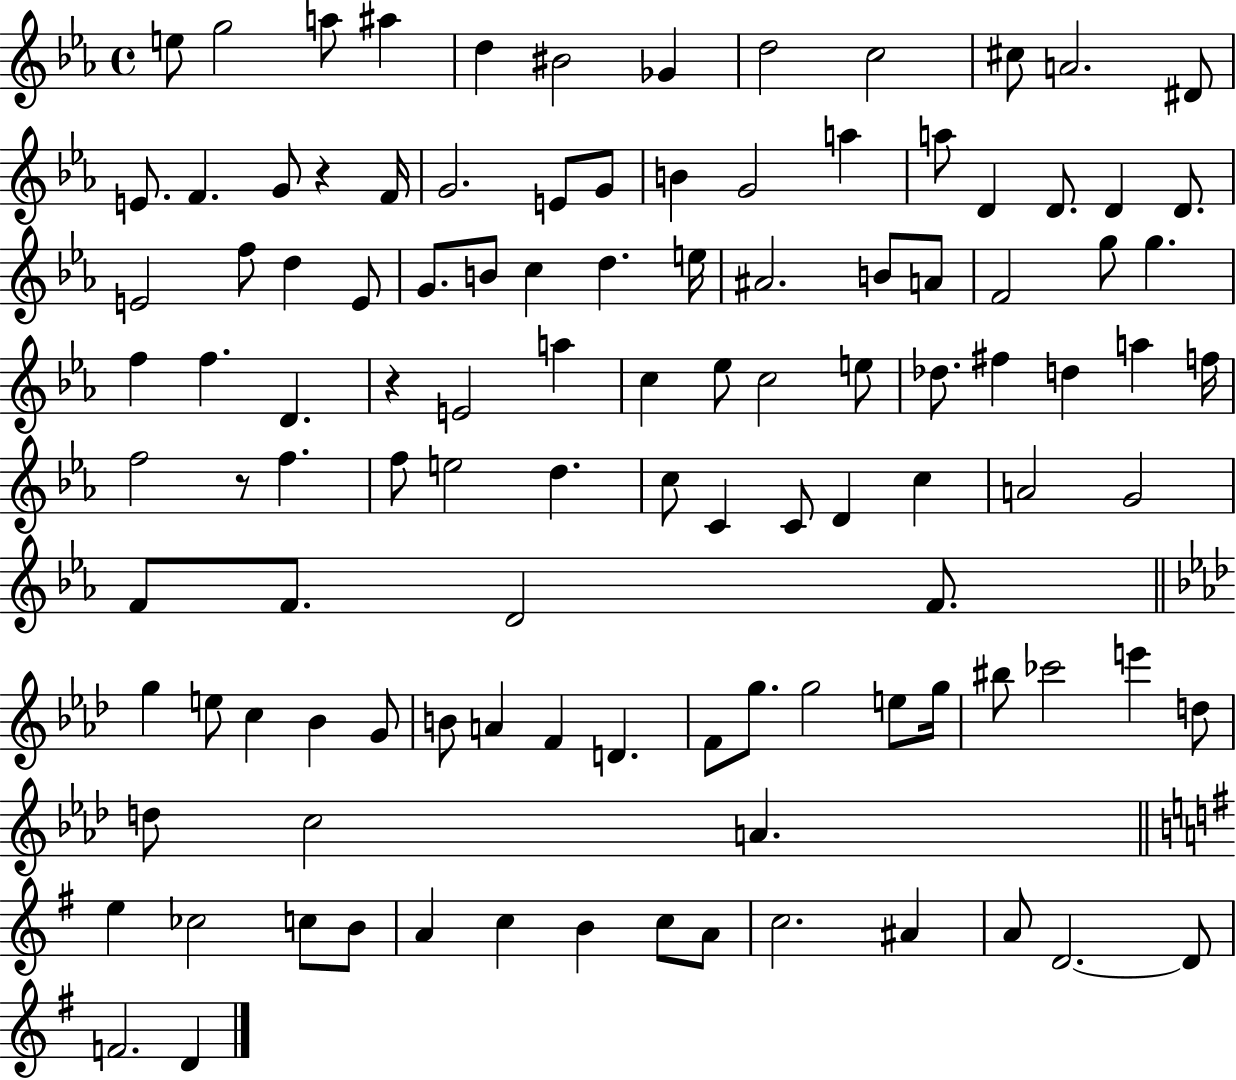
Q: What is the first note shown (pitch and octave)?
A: E5